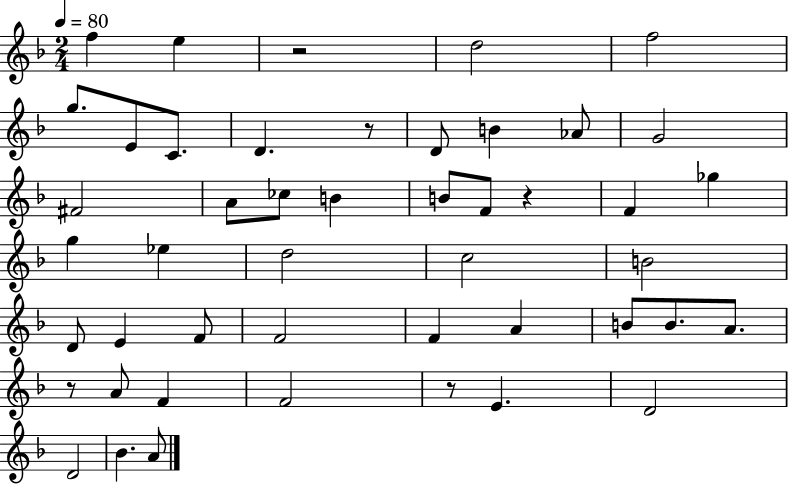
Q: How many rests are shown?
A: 5